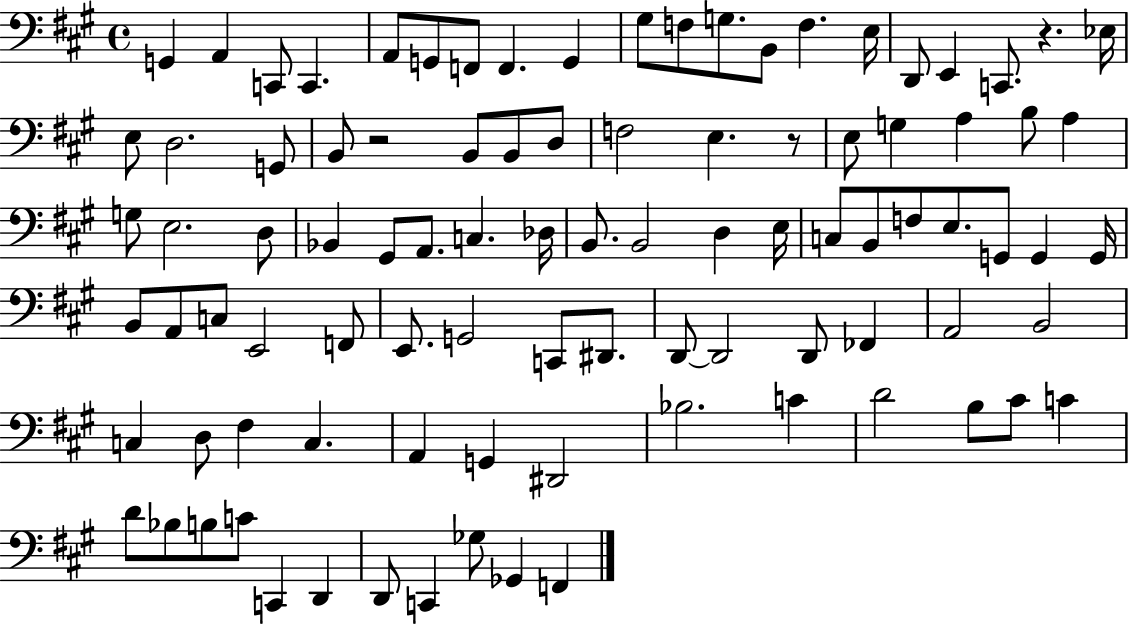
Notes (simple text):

G2/q A2/q C2/e C2/q. A2/e G2/e F2/e F2/q. G2/q G#3/e F3/e G3/e. B2/e F3/q. E3/s D2/e E2/q C2/e. R/q. Eb3/s E3/e D3/h. G2/e B2/e R/h B2/e B2/e D3/e F3/h E3/q. R/e E3/e G3/q A3/q B3/e A3/q G3/e E3/h. D3/e Bb2/q G#2/e A2/e. C3/q. Db3/s B2/e. B2/h D3/q E3/s C3/e B2/e F3/e E3/e. G2/e G2/q G2/s B2/e A2/e C3/e E2/h F2/e E2/e. G2/h C2/e D#2/e. D2/e D2/h D2/e Fb2/q A2/h B2/h C3/q D3/e F#3/q C3/q. A2/q G2/q D#2/h Bb3/h. C4/q D4/h B3/e C#4/e C4/q D4/e Bb3/e B3/e C4/e C2/q D2/q D2/e C2/q Gb3/e Gb2/q F2/q